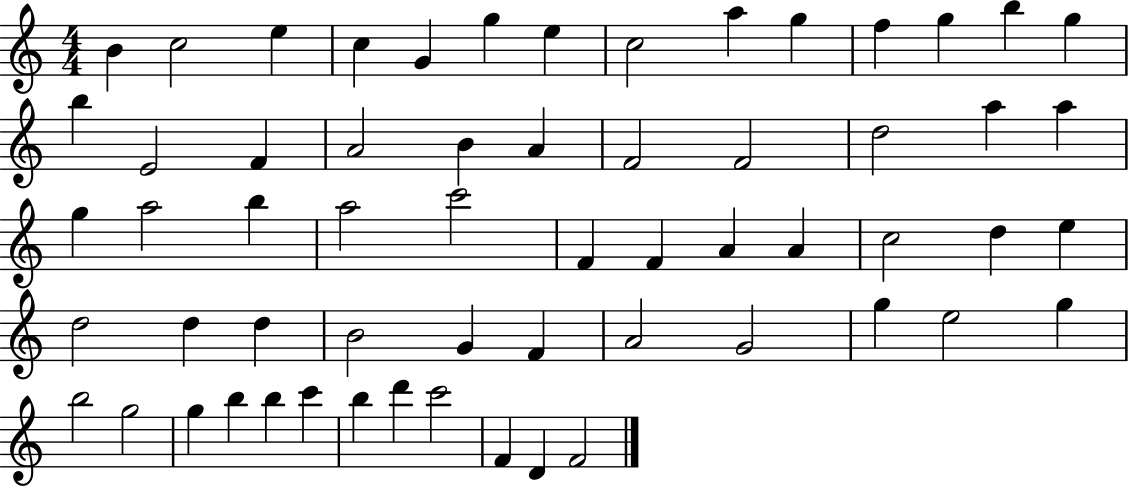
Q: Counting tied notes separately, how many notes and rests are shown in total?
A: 60